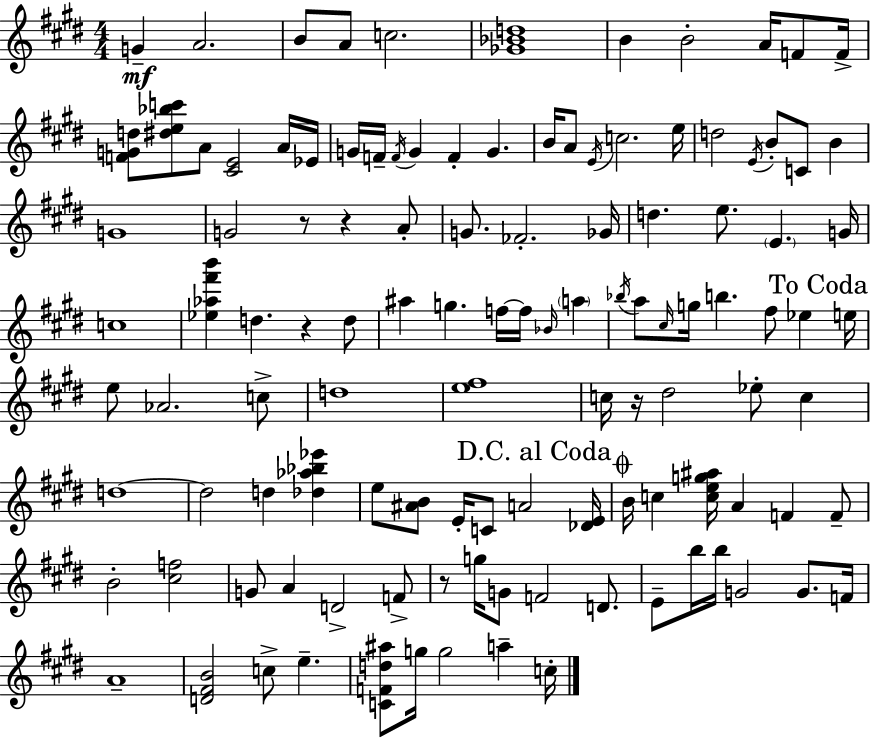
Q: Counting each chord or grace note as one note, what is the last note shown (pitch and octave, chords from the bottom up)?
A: C5